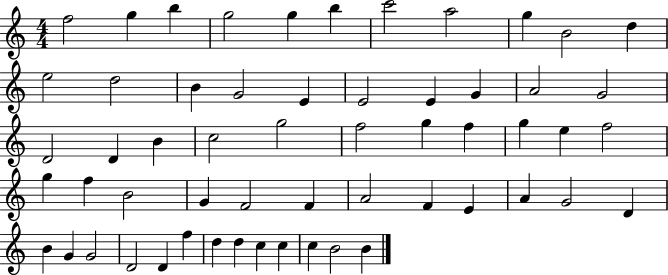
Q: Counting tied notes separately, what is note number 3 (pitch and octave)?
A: B5